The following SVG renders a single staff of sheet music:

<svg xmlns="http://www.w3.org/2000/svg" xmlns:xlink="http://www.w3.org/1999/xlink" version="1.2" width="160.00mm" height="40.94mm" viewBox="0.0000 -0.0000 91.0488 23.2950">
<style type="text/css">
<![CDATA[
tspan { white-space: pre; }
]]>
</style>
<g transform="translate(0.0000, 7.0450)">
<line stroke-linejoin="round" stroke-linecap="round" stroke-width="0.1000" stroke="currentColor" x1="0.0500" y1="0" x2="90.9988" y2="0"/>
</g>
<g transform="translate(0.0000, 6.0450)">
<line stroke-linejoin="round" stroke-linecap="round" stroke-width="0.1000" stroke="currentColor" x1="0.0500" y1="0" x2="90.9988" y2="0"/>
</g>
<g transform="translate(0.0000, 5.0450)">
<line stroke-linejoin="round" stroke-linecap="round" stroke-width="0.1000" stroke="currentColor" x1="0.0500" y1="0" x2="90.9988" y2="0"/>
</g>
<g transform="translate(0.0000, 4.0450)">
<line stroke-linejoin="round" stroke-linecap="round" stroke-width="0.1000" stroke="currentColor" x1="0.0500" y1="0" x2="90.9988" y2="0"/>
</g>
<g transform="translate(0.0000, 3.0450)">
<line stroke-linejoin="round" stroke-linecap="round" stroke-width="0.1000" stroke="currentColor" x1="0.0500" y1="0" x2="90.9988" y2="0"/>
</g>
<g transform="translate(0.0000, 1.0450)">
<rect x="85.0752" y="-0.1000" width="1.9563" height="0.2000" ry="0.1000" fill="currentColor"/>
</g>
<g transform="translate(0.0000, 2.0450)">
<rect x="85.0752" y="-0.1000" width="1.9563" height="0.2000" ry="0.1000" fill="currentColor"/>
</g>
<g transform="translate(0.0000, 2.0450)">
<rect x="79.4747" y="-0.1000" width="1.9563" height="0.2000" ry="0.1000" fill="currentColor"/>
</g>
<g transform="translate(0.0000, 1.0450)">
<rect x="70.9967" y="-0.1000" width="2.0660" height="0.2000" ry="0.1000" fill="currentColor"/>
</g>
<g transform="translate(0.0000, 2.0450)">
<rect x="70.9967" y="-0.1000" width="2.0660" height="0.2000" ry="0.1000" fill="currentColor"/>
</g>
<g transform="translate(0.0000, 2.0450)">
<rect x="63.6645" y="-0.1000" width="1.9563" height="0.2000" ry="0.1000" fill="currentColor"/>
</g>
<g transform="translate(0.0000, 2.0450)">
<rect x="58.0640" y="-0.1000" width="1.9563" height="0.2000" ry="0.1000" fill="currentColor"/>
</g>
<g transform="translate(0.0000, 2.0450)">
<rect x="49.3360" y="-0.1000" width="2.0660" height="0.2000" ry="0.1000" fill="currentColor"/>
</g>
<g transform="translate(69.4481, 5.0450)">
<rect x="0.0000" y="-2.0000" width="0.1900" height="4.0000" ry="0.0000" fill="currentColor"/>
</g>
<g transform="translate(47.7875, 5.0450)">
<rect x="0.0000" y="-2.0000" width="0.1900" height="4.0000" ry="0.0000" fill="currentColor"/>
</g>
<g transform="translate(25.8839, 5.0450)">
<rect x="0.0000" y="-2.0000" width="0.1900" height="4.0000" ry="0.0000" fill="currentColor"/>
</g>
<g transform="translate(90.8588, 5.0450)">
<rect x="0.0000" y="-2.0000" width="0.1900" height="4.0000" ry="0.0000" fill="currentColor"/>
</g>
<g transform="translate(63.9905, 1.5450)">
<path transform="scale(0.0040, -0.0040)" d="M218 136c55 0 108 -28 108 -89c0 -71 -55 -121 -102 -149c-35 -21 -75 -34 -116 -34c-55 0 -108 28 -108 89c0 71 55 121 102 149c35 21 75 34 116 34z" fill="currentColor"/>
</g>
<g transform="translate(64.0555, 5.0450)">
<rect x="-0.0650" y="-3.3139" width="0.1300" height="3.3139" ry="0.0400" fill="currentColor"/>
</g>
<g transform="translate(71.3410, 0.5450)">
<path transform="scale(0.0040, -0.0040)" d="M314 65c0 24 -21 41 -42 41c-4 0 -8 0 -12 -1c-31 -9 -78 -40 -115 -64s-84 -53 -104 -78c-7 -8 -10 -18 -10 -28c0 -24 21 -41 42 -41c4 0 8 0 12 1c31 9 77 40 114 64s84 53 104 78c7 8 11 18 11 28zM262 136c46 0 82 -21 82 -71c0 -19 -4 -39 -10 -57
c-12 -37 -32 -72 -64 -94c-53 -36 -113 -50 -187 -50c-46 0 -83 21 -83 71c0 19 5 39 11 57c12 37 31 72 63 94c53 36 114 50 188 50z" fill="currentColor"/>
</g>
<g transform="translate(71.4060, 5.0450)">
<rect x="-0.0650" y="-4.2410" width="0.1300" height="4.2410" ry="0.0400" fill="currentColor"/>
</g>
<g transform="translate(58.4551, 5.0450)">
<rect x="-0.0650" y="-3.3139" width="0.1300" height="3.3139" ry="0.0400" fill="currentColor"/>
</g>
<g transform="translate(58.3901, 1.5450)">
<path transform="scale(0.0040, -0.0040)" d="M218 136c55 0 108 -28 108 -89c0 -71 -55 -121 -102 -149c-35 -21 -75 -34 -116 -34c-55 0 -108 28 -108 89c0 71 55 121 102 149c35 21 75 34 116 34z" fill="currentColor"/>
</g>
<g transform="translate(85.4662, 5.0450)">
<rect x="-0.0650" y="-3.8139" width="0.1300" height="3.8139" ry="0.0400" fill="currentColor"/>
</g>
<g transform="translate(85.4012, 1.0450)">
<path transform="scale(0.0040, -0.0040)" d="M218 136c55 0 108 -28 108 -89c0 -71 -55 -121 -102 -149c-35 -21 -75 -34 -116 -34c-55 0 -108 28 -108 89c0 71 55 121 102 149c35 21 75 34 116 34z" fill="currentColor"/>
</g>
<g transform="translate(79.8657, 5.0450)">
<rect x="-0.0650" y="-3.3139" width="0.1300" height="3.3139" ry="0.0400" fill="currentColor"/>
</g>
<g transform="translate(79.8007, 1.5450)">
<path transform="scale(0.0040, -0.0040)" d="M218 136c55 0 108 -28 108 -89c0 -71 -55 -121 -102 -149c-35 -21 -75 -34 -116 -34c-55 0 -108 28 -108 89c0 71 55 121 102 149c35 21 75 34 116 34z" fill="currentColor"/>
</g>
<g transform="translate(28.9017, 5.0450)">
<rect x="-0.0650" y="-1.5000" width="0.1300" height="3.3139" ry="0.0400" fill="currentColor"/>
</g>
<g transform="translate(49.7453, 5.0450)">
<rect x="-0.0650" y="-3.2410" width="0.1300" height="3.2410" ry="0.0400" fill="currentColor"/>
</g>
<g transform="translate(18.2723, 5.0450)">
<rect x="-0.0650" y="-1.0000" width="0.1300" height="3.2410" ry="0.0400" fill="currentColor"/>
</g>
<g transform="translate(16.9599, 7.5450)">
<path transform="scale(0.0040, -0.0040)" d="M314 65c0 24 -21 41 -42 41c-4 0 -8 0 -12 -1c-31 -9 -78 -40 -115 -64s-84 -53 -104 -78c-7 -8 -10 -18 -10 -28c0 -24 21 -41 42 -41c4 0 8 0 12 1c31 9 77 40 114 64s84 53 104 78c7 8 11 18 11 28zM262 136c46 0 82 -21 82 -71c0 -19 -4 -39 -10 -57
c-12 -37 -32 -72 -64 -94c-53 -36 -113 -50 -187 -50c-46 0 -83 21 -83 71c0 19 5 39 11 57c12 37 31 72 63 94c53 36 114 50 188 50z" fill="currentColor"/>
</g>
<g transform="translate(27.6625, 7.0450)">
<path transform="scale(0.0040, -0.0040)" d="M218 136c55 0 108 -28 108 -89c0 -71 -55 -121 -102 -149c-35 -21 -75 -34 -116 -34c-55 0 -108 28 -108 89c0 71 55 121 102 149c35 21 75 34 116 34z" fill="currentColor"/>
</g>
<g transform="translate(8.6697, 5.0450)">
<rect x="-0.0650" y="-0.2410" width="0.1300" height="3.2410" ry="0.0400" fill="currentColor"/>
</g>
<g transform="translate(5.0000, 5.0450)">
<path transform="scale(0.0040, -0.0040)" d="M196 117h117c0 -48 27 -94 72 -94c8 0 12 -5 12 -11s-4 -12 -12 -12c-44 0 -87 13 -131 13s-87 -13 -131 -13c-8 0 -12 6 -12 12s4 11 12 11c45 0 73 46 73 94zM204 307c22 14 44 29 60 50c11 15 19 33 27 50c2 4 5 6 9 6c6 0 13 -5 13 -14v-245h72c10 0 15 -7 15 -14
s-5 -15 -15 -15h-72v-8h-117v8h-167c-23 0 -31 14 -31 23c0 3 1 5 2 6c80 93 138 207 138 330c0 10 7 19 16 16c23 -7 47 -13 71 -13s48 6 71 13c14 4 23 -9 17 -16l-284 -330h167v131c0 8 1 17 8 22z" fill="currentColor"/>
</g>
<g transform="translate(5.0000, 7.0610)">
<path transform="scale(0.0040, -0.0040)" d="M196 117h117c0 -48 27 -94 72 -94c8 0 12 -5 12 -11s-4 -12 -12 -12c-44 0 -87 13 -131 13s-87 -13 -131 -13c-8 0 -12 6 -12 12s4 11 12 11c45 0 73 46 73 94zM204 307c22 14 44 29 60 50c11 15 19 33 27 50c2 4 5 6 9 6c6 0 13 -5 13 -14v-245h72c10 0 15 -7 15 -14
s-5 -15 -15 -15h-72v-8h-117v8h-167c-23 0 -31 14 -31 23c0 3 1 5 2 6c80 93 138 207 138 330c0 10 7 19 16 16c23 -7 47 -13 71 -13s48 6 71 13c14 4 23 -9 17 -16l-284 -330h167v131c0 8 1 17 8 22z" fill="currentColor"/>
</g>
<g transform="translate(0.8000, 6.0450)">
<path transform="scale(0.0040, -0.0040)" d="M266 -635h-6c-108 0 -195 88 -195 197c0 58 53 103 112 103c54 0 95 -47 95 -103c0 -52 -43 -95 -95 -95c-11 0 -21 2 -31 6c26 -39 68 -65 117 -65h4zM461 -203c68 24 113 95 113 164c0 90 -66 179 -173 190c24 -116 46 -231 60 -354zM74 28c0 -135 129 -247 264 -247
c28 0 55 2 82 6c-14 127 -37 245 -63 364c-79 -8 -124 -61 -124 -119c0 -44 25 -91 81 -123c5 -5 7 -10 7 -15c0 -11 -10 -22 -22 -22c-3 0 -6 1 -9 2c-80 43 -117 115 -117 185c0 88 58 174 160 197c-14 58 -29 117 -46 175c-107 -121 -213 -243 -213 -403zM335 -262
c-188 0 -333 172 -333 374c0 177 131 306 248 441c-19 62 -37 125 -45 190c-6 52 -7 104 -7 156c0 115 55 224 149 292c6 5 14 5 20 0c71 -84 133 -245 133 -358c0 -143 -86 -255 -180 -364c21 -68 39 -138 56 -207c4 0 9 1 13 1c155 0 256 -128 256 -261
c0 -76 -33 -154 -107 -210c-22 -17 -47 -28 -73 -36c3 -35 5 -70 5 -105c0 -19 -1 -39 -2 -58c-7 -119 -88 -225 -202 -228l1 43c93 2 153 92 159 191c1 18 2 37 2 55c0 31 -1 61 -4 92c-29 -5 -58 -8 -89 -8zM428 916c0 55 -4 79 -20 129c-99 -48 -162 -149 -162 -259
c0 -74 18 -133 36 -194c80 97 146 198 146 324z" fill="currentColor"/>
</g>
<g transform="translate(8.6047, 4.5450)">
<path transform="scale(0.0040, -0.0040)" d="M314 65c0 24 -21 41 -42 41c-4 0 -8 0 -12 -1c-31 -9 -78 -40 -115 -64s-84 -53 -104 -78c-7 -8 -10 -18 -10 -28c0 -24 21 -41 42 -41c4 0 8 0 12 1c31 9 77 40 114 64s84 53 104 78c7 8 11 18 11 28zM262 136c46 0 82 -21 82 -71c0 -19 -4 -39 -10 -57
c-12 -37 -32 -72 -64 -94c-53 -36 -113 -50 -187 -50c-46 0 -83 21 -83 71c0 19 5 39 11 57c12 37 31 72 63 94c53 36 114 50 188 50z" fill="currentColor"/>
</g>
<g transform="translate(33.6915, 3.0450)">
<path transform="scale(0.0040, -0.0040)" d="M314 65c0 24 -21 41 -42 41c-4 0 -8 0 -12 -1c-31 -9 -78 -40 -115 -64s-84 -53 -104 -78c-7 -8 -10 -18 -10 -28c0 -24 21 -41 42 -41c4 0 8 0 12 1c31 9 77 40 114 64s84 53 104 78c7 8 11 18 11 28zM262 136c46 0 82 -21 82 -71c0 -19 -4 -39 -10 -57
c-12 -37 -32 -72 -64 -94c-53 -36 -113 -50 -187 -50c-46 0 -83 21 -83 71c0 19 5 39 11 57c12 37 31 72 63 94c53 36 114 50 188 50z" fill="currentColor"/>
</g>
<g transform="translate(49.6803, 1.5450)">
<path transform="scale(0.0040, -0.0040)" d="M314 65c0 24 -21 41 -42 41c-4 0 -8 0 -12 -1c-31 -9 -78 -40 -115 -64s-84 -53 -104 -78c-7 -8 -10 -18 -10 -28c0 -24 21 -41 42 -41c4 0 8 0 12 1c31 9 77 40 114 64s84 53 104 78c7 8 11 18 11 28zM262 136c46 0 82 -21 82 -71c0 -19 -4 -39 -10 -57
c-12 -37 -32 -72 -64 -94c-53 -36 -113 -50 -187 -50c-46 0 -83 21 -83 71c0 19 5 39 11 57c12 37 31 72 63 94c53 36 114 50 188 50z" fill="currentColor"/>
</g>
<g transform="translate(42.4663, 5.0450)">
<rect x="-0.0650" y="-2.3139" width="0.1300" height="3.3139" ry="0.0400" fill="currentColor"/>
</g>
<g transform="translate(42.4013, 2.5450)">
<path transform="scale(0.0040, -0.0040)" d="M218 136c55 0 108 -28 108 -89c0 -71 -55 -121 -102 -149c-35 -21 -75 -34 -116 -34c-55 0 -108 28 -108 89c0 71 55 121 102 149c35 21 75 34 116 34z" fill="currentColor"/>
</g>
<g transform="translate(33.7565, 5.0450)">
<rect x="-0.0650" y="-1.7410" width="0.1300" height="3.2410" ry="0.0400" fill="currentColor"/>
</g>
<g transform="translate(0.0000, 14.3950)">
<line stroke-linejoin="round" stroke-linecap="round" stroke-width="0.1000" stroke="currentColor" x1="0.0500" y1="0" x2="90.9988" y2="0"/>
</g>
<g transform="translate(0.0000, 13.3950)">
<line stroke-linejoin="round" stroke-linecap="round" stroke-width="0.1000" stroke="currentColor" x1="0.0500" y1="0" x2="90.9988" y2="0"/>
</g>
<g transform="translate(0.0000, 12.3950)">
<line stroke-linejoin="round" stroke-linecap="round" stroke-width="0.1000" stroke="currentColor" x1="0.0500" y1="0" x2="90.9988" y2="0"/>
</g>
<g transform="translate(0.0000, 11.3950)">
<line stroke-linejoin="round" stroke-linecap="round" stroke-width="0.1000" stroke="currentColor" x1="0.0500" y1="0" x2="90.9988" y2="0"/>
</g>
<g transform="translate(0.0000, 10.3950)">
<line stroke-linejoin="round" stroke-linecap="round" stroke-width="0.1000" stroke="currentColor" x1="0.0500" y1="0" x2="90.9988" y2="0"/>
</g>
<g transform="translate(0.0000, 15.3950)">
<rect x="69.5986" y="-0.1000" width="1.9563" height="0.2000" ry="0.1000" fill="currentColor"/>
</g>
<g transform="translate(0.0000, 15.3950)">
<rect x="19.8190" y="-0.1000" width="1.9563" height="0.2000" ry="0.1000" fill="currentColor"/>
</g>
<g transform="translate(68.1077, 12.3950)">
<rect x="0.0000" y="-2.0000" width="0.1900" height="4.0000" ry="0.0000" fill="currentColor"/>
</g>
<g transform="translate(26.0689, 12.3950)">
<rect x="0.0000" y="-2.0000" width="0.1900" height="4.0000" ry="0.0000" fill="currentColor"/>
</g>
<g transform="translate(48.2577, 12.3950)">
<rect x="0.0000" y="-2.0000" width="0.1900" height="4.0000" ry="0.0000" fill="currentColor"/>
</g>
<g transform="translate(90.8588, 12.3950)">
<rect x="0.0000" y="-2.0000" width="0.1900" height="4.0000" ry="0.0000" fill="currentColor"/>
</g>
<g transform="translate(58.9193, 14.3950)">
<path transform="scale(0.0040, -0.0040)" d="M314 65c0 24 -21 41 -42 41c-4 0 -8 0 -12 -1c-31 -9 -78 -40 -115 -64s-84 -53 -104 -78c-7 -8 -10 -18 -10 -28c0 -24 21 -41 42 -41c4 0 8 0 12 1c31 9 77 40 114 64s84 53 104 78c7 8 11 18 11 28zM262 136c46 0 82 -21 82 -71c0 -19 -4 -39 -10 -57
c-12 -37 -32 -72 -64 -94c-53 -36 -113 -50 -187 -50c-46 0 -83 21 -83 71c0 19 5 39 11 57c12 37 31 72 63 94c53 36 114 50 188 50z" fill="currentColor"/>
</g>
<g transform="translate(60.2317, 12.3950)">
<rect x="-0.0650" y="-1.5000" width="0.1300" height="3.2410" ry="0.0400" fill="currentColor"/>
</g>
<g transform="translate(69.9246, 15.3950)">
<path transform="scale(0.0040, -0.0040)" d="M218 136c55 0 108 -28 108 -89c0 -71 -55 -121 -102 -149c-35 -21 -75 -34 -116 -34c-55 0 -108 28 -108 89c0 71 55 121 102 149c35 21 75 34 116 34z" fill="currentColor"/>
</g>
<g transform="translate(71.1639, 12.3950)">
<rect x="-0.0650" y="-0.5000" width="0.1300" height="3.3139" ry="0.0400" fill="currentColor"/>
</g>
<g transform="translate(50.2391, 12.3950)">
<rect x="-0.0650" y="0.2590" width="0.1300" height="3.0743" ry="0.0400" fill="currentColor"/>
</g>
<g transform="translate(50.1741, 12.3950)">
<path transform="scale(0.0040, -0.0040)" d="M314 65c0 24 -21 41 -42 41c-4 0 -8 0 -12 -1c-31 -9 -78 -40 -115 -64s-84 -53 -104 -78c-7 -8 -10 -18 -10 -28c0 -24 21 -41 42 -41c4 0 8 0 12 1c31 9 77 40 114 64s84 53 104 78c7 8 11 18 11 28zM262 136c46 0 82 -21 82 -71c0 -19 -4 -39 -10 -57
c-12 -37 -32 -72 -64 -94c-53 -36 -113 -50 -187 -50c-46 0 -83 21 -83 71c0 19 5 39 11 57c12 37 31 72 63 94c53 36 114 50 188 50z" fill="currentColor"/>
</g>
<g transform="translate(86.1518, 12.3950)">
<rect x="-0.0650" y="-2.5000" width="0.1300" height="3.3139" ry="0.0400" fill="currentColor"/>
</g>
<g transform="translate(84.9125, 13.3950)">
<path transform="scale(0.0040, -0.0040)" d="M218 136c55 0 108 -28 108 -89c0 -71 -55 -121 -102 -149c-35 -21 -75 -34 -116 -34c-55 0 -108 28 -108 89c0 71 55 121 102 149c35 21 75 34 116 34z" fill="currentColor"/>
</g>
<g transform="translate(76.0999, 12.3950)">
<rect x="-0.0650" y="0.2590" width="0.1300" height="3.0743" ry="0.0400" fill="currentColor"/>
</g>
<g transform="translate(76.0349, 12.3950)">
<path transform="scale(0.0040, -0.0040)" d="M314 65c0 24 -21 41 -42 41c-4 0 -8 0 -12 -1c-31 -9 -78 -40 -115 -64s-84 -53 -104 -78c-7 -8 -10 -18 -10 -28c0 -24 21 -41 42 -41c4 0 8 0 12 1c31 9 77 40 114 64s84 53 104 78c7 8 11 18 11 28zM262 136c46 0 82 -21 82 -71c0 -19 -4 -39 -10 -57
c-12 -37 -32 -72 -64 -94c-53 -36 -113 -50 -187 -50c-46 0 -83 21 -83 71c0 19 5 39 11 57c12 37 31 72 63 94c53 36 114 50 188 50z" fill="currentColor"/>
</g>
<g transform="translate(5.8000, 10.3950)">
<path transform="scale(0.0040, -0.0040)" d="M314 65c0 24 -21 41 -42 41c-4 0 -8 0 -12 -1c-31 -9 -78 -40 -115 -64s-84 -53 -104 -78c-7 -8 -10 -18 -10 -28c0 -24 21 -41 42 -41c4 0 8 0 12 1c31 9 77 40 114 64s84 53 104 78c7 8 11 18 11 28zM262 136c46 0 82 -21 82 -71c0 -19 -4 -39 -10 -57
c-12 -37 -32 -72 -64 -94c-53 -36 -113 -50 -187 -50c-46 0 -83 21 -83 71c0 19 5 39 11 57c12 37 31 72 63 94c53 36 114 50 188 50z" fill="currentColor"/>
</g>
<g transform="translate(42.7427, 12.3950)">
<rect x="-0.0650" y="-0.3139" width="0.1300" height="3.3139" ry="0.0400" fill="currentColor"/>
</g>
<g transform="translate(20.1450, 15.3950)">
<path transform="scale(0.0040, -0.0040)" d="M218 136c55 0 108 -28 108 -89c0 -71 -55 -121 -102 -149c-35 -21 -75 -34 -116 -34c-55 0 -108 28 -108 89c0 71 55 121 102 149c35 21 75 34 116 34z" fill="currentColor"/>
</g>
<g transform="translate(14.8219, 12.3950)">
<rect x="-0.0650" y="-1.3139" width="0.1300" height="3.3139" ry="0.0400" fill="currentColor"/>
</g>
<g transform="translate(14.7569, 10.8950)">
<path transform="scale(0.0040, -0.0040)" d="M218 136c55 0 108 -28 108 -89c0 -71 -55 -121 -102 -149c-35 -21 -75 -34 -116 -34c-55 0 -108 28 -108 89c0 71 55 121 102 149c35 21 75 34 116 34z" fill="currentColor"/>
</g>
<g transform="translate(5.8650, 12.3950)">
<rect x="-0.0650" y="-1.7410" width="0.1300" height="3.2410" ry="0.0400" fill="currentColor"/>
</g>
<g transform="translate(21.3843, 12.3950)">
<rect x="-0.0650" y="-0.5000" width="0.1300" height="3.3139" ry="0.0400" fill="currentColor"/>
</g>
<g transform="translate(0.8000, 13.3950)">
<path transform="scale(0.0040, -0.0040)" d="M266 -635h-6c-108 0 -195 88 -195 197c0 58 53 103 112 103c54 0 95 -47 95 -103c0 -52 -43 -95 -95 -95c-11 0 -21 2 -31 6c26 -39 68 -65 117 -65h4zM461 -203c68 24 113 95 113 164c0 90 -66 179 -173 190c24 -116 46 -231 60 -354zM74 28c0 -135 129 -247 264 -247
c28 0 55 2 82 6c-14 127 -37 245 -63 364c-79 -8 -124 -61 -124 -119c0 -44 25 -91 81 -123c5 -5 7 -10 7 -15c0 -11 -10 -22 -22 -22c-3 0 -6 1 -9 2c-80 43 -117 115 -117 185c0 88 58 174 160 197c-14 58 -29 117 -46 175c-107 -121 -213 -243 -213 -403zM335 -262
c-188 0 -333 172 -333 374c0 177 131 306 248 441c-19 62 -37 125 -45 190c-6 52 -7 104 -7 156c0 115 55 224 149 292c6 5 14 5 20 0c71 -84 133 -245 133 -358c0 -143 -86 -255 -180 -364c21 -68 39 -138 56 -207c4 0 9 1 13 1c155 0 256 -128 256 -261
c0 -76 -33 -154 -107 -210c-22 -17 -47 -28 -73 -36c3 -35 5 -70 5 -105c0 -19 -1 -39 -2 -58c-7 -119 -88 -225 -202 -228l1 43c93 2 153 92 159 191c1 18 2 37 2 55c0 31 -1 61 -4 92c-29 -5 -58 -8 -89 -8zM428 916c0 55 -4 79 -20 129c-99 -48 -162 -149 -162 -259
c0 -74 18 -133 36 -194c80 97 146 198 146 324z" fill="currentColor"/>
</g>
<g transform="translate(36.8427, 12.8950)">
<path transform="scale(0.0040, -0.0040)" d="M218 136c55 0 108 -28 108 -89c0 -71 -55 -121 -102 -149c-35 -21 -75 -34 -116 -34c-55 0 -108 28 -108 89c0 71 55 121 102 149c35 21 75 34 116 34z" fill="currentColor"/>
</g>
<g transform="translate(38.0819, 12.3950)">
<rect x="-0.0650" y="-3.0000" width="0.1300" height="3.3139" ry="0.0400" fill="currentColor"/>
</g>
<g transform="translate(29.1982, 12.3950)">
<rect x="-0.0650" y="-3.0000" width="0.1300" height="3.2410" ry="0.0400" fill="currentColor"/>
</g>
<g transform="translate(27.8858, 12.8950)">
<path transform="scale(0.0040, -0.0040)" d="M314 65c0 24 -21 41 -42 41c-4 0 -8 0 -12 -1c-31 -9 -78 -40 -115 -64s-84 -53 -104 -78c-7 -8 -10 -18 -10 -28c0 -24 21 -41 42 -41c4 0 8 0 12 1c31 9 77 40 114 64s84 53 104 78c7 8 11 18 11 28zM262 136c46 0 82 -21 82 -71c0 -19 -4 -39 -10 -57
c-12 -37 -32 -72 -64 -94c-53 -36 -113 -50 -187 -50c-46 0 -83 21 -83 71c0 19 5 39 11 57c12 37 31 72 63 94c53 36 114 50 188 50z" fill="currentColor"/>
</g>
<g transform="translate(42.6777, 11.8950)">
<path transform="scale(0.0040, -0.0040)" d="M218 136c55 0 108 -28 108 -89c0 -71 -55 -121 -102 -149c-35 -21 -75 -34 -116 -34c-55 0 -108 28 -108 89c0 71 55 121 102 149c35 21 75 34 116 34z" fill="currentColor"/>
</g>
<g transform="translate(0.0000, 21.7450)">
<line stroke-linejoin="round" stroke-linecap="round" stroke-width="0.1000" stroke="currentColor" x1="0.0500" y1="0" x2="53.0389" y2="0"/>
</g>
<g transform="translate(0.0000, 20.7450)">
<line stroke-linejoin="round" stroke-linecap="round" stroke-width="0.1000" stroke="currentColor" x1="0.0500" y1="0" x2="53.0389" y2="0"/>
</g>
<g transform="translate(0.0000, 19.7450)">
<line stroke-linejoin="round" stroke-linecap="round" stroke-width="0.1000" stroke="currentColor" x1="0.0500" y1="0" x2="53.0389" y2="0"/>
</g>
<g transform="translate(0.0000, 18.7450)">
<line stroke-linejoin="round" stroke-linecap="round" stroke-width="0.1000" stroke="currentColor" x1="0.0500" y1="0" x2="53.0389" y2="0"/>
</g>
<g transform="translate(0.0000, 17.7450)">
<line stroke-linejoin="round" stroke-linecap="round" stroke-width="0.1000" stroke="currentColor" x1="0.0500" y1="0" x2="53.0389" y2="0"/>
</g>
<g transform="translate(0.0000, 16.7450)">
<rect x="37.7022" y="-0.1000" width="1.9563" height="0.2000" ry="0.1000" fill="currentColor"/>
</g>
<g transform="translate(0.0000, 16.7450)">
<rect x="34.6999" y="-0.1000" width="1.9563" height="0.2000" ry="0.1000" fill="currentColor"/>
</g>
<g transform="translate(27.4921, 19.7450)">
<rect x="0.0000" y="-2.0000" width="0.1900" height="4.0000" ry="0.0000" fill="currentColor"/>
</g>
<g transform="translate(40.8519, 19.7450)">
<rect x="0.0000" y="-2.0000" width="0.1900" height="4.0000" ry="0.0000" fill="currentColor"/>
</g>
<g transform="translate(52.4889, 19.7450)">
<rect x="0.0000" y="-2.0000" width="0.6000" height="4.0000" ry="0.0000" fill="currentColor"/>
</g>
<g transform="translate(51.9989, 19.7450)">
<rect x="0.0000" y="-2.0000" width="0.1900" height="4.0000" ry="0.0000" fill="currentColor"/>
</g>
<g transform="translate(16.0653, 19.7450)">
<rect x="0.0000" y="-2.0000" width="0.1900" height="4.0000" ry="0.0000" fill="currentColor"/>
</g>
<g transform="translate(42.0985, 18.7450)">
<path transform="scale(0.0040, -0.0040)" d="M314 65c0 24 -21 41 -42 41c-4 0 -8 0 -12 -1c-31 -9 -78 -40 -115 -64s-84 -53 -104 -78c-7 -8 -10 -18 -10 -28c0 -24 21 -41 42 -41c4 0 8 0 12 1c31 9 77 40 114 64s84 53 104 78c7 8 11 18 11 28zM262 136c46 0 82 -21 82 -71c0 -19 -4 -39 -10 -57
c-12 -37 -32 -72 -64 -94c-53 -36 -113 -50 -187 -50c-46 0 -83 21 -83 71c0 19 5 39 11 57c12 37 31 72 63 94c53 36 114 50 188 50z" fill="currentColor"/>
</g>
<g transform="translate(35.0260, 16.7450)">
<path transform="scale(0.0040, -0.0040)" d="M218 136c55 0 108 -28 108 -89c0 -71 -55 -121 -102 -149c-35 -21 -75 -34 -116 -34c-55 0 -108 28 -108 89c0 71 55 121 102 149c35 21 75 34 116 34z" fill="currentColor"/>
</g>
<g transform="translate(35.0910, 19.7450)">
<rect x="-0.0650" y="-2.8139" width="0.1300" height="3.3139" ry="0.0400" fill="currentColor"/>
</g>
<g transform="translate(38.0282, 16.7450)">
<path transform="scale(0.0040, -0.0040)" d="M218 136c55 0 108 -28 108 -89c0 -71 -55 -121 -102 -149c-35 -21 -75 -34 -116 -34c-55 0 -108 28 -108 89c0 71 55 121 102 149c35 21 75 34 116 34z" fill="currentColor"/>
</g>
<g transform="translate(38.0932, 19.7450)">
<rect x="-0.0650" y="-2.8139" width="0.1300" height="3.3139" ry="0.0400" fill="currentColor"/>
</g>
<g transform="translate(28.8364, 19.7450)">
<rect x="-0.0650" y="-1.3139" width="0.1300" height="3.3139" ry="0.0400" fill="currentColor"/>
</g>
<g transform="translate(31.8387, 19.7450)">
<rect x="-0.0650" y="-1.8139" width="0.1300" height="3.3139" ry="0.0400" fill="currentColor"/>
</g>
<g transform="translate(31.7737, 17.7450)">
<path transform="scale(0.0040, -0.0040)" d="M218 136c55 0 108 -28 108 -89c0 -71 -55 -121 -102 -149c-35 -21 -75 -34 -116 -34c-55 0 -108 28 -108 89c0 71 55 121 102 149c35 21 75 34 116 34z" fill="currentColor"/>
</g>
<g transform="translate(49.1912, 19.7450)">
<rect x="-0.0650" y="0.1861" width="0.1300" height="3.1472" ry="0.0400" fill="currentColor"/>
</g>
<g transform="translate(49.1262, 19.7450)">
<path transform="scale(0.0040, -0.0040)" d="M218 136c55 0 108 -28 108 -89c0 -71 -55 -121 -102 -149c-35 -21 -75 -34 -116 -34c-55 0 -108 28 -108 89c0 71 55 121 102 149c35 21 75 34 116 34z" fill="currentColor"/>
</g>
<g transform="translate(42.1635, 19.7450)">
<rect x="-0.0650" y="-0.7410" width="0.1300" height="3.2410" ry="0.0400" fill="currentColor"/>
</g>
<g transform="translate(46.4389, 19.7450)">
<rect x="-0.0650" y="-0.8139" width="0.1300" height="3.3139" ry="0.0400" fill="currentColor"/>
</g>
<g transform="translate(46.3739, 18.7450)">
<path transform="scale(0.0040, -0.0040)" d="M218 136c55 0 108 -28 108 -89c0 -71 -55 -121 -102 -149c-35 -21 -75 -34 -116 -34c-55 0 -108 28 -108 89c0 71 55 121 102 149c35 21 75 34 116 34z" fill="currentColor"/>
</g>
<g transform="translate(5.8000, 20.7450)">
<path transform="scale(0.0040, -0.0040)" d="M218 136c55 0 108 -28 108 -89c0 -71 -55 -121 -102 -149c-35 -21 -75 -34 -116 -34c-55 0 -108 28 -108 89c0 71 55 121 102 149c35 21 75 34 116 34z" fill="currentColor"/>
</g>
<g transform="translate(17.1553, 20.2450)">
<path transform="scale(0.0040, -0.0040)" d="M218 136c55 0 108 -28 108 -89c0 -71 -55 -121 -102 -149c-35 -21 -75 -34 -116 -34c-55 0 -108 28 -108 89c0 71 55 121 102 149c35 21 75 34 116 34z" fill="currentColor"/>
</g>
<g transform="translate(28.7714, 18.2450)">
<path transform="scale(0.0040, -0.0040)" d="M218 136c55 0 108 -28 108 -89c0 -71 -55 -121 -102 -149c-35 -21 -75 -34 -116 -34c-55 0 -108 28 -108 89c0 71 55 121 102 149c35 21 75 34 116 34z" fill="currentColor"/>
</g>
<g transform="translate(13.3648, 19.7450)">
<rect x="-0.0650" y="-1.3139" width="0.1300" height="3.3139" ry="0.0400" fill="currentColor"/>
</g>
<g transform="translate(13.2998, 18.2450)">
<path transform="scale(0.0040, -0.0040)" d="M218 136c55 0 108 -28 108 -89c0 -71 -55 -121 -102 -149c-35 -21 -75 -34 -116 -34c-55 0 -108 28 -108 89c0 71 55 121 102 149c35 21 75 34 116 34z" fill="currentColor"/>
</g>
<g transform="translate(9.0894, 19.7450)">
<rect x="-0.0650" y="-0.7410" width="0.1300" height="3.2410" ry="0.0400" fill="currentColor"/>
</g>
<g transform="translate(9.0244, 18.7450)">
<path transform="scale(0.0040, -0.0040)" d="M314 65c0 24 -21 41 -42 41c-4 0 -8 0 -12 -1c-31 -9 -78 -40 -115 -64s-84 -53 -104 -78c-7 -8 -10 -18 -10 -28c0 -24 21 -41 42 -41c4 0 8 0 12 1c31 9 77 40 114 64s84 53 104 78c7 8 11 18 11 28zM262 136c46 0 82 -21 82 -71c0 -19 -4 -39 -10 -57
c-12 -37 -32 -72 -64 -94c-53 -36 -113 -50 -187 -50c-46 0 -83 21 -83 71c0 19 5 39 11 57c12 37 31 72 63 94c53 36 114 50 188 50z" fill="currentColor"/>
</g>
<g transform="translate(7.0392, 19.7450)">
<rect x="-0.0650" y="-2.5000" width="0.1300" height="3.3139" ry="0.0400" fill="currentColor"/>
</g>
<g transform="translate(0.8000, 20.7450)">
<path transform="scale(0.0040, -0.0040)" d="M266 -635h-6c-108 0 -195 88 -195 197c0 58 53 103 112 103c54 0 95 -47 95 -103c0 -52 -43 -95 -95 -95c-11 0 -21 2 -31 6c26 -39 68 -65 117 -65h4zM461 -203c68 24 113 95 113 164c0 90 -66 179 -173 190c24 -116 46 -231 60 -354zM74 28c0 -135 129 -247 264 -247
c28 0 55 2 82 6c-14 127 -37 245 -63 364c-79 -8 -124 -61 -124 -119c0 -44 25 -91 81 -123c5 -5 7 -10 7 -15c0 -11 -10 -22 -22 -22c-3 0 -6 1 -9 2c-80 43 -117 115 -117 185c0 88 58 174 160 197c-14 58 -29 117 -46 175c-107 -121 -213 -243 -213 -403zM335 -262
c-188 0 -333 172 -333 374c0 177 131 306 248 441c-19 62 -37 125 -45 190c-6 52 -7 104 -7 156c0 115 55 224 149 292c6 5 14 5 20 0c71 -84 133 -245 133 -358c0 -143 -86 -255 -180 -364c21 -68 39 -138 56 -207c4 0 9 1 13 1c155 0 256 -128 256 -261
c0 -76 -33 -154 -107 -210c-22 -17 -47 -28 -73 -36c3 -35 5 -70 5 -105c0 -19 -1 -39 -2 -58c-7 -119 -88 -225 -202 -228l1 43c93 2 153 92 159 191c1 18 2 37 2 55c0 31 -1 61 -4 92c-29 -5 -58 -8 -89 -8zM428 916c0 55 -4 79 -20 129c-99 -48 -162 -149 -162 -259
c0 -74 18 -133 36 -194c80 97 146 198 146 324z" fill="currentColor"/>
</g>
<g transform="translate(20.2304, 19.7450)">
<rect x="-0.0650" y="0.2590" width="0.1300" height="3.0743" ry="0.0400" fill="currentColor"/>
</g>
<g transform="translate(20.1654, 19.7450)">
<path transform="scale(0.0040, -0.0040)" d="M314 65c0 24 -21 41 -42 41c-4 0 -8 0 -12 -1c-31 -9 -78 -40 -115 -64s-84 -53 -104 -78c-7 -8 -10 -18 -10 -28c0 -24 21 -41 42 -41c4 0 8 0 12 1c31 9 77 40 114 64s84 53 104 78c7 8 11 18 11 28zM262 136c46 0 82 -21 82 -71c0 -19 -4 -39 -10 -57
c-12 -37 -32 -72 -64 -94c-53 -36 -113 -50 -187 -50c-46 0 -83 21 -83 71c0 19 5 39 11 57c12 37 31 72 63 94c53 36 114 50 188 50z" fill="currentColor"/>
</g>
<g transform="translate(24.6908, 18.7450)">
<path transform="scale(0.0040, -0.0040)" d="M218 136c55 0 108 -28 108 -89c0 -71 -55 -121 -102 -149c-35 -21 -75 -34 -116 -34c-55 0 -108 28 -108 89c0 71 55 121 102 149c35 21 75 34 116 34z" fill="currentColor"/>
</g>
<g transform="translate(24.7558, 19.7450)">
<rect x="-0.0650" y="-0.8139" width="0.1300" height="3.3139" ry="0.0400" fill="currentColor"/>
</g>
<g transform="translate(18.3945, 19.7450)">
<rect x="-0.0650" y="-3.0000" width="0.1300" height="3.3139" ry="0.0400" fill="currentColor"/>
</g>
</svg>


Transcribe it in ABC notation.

X:1
T:
M:4/4
L:1/8
K:C
c4 D4 | E2 f4 g2 | b4 b2 b2 | d'4 b2 c'2 |
f4 e2 C2 | A4 A2 c2 | B4 E4 | C2 B4 G2 |
G2 d4 e2 | A2 B4 d2 | e2 f2 a2 a2 | d4 d2 B2 |]